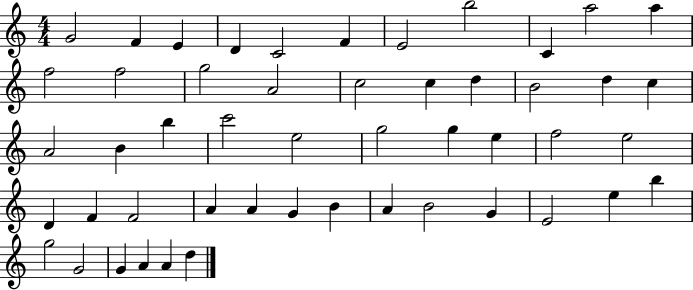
{
  \clef treble
  \numericTimeSignature
  \time 4/4
  \key c \major
  g'2 f'4 e'4 | d'4 c'2 f'4 | e'2 b''2 | c'4 a''2 a''4 | \break f''2 f''2 | g''2 a'2 | c''2 c''4 d''4 | b'2 d''4 c''4 | \break a'2 b'4 b''4 | c'''2 e''2 | g''2 g''4 e''4 | f''2 e''2 | \break d'4 f'4 f'2 | a'4 a'4 g'4 b'4 | a'4 b'2 g'4 | e'2 e''4 b''4 | \break g''2 g'2 | g'4 a'4 a'4 d''4 | \bar "|."
}